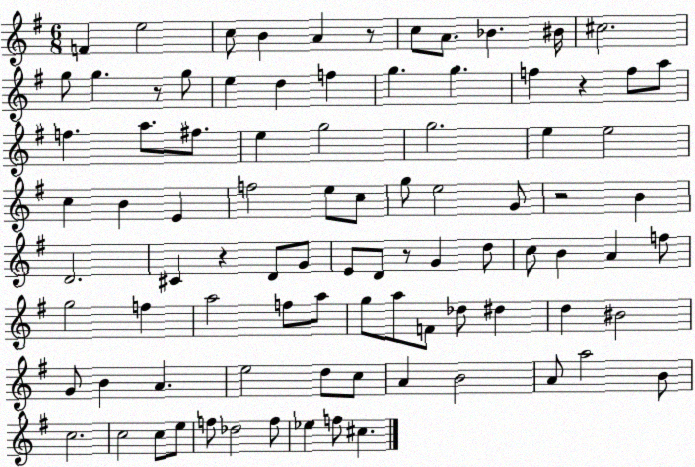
X:1
T:
M:6/8
L:1/8
K:G
=F2 e4 | c B2 A2 z | c A3/2 _B3 ^B/2 | ^c6 |
g g3 z g | e2 d2 =f2 | g3 g3 | =f2 z2 =f a |
=f3 a3/2 ^f3/2 | e2 g4 | g6 | e2 e4 |
c2 B2 E2 | =f4 e c | g e4 G | z4 B2 |
D6 | ^C2 z2 D G | E D z G2 d | c B2 A2 =f |
g4 =f2 | a4 =f a | g a =F _d ^d2 | d2 ^B4 |
G B2 A3 | e4 d c | A2 B4 | A a4 B |
c6 | c4 c e | =f _d4 =f | _e2 =f ^c3 |]